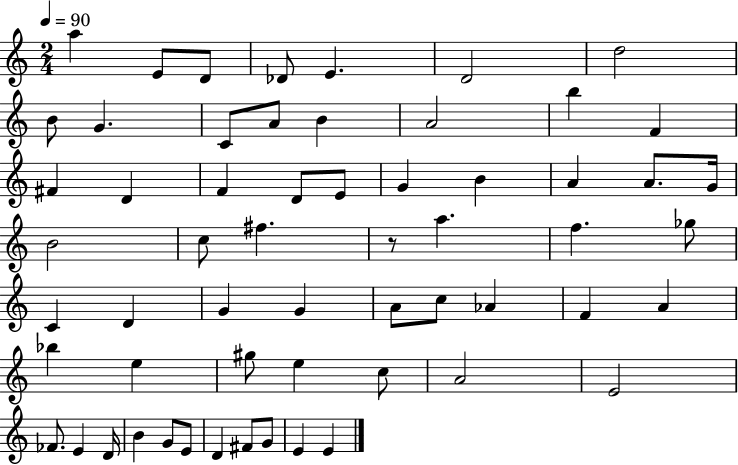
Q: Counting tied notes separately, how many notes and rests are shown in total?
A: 59